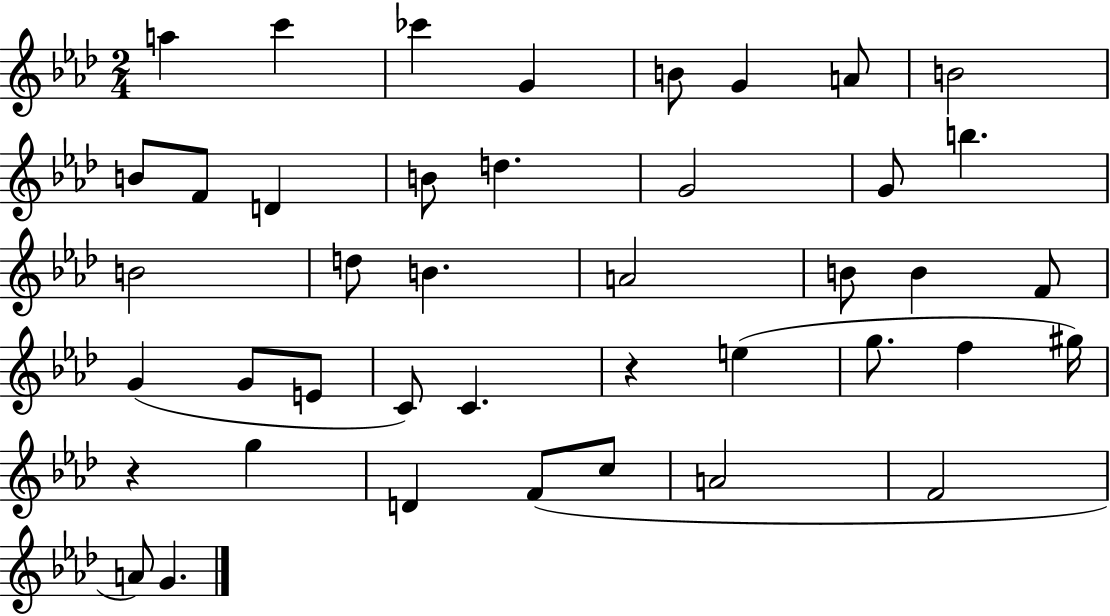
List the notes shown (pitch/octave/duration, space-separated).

A5/q C6/q Cb6/q G4/q B4/e G4/q A4/e B4/h B4/e F4/e D4/q B4/e D5/q. G4/h G4/e B5/q. B4/h D5/e B4/q. A4/h B4/e B4/q F4/e G4/q G4/e E4/e C4/e C4/q. R/q E5/q G5/e. F5/q G#5/s R/q G5/q D4/q F4/e C5/e A4/h F4/h A4/e G4/q.